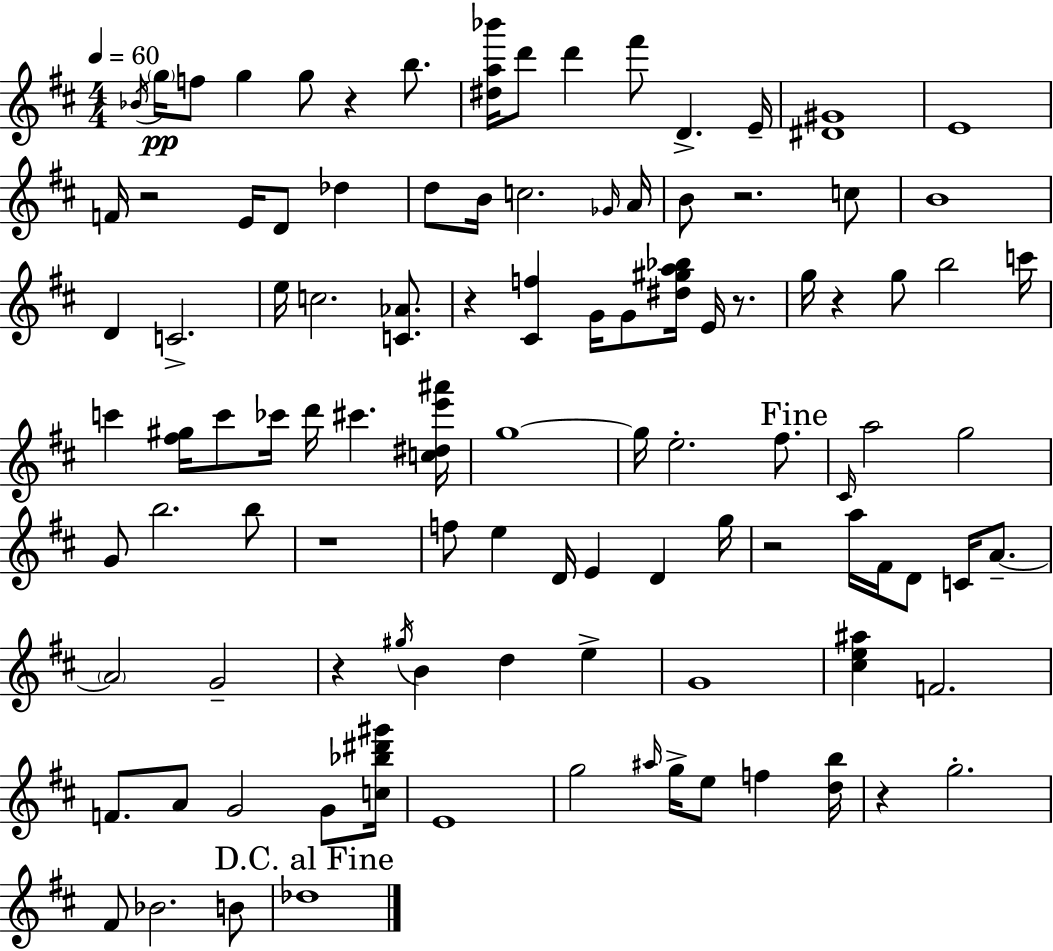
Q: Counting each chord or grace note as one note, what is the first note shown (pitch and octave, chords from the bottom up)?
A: Bb4